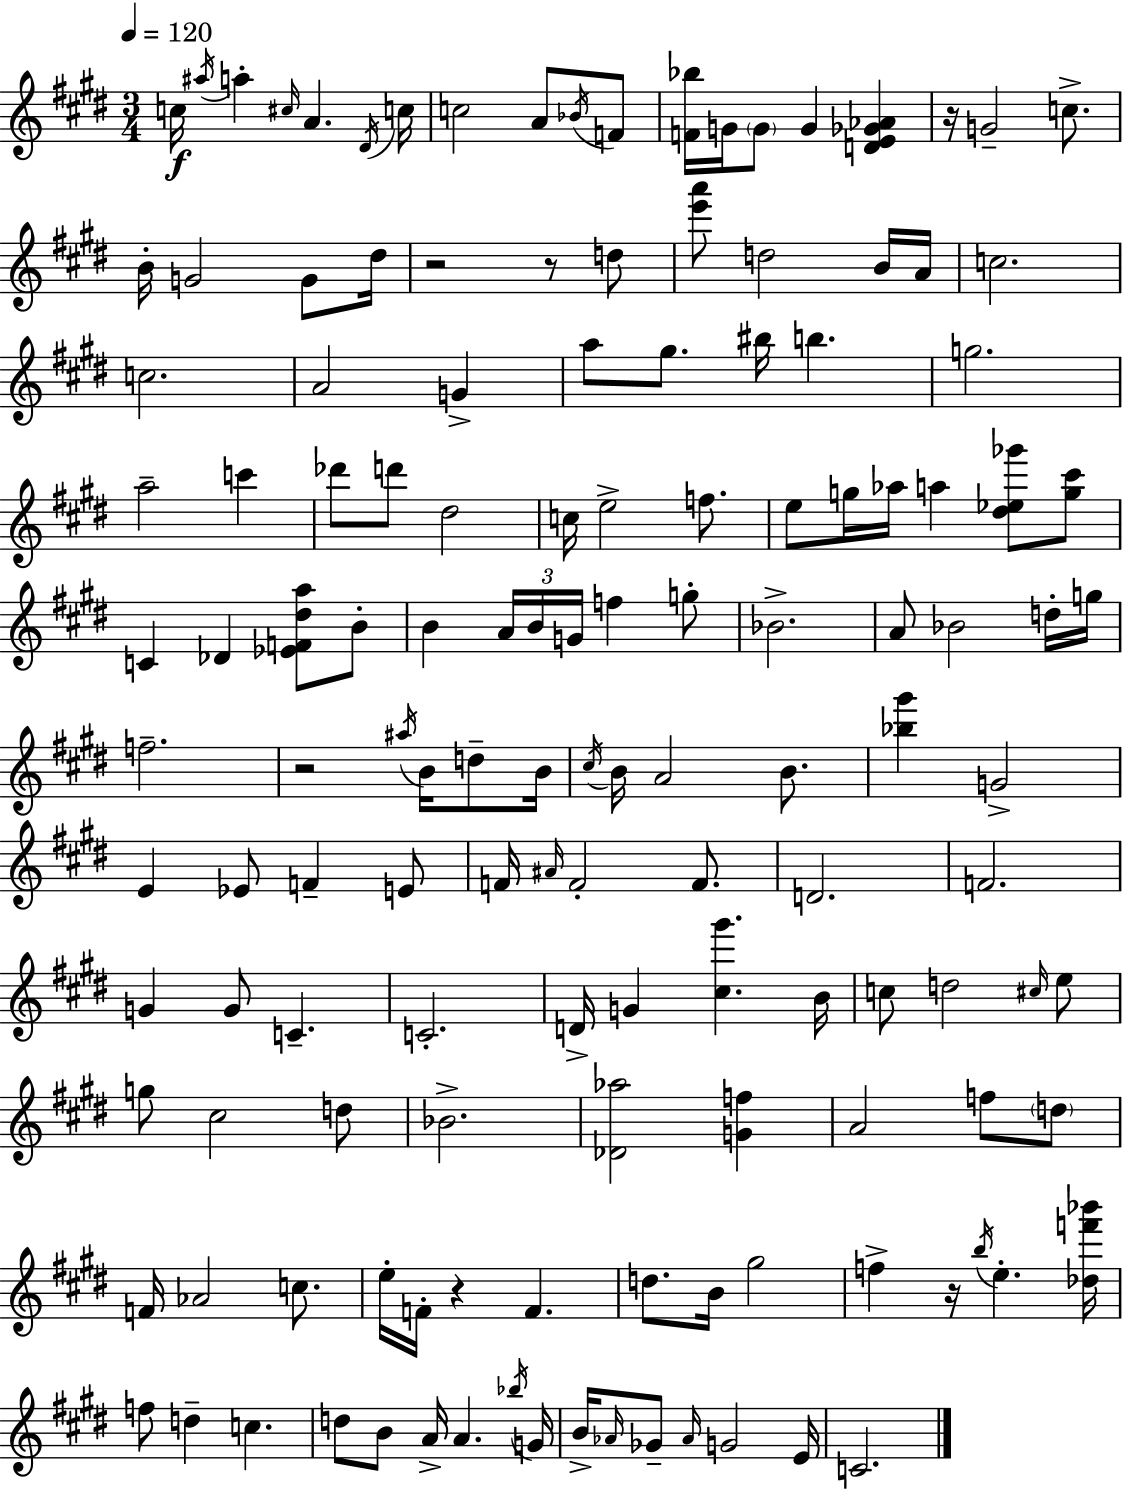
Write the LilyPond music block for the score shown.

{
  \clef treble
  \numericTimeSignature
  \time 3/4
  \key e \major
  \tempo 4 = 120
  c''16\f \acciaccatura { ais''16 } a''4-. \grace { cis''16 } a'4. \acciaccatura { dis'16 } c''16 | c''2 a'8 \acciaccatura { bes'16 } f'8 | <f' bes''>16 g'16 \parenthesize g'8 g'4 <d' e' ges' aes'>4 | r16 g'2-- c''8.-> | \break b'16-. g'2 g'8 dis''16 | r2 r8 d''8 | <e''' a'''>8 d''2 b'16 a'16 | c''2. | \break c''2. | a'2 g'4-> | a''8 gis''8. bis''16 b''4. | g''2. | \break a''2-- c'''4 | des'''8 d'''8 dis''2 | c''16 e''2-> f''8. | e''8 g''16 aes''16 a''4 <dis'' ees'' ges'''>8 <g'' cis'''>8 | \break c'4 des'4 <ees' f' dis'' a''>8 b'8-. | b'4 \tuplet 3/2 { a'16 b'16 g'16 } f''4 g''8-. | bes'2.-> | a'8 bes'2 d''16-. g''16 | \break f''2.-- | r2 \acciaccatura { ais''16 } b'16 d''8-- b'16 | \acciaccatura { cis''16 } b'16 a'2 b'8. | <bes'' gis'''>4 g'2-> | \break e'4 ees'8 f'4-- e'8 | f'16 \grace { ais'16 } f'2-. f'8. | d'2. | f'2. | \break g'4 g'8 c'4.-- | c'2.-. | d'16-> g'4 <cis'' gis'''>4. b'16 | c''8 d''2 \grace { cis''16 } e''8 | \break g''8 cis''2 d''8 | bes'2.-> | <des' aes''>2 <g' f''>4 | a'2 f''8 \parenthesize d''8 | \break f'16 aes'2 c''8. | e''16-. f'16-. r4 f'4. | d''8. b'16 gis''2 | f''4-> r16 \acciaccatura { b''16 } e''4.-. <des'' f''' bes'''>16 | \break f''8 d''4-- c''4. | d''8 b'8 a'16-> a'4. \acciaccatura { bes''16 } g'16 | b'16-> \grace { aes'16 } ges'8-- \grace { aes'16 } g'2 e'16 | c'2. | \break \bar "|."
}